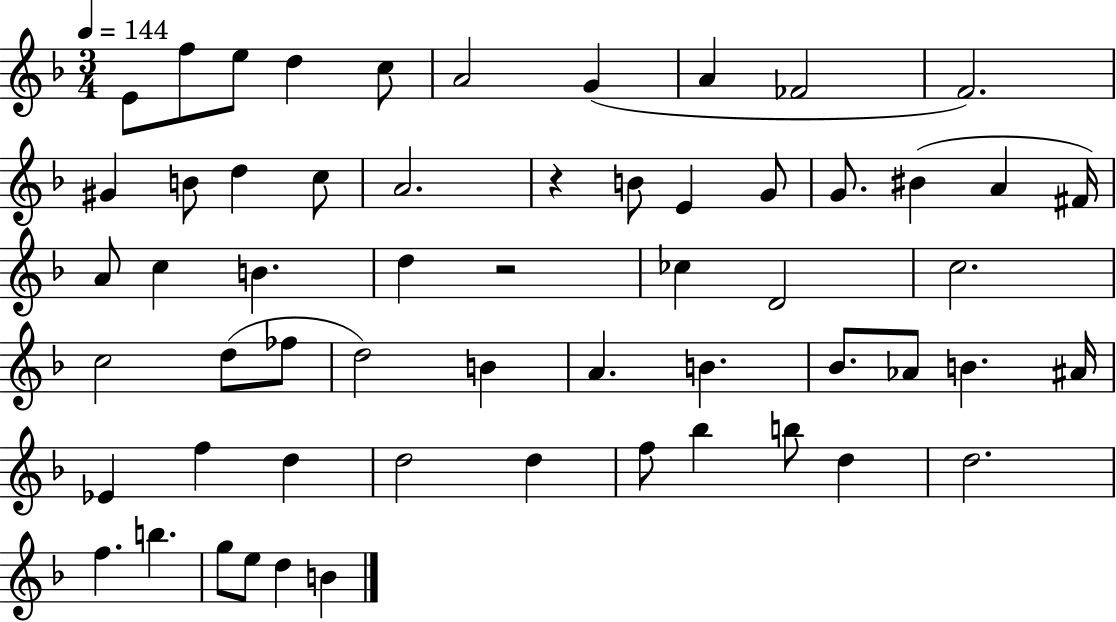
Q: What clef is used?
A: treble